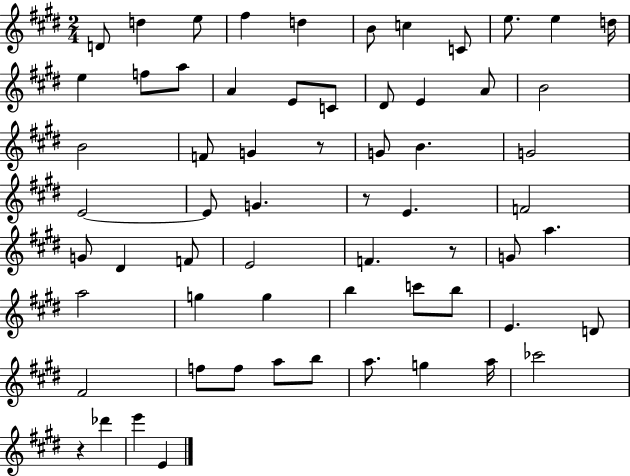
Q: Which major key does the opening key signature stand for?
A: E major